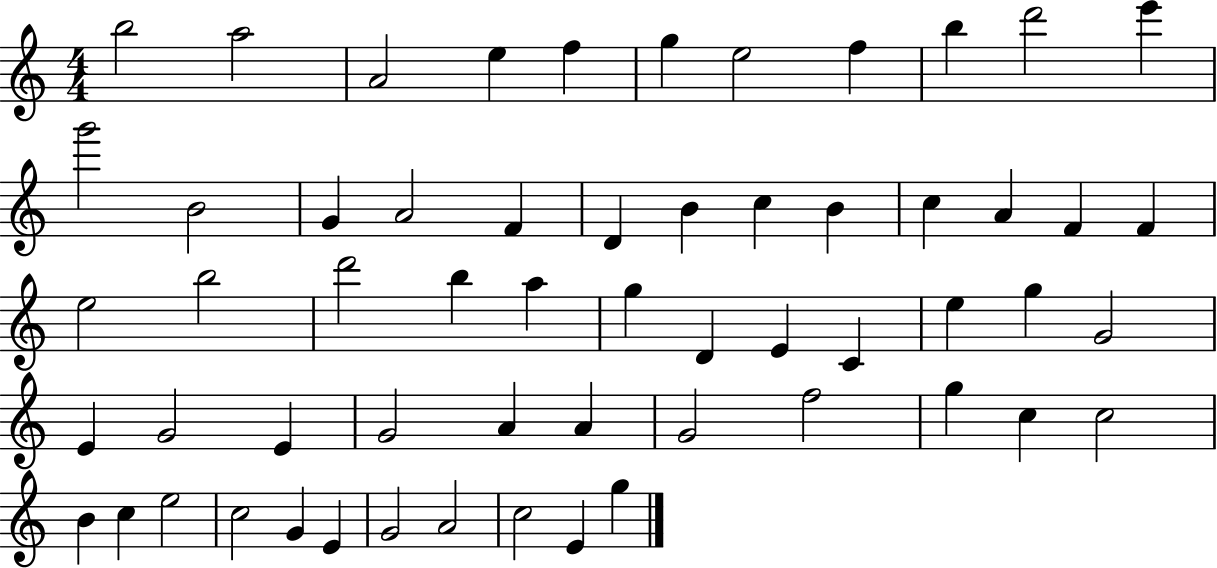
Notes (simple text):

B5/h A5/h A4/h E5/q F5/q G5/q E5/h F5/q B5/q D6/h E6/q G6/h B4/h G4/q A4/h F4/q D4/q B4/q C5/q B4/q C5/q A4/q F4/q F4/q E5/h B5/h D6/h B5/q A5/q G5/q D4/q E4/q C4/q E5/q G5/q G4/h E4/q G4/h E4/q G4/h A4/q A4/q G4/h F5/h G5/q C5/q C5/h B4/q C5/q E5/h C5/h G4/q E4/q G4/h A4/h C5/h E4/q G5/q